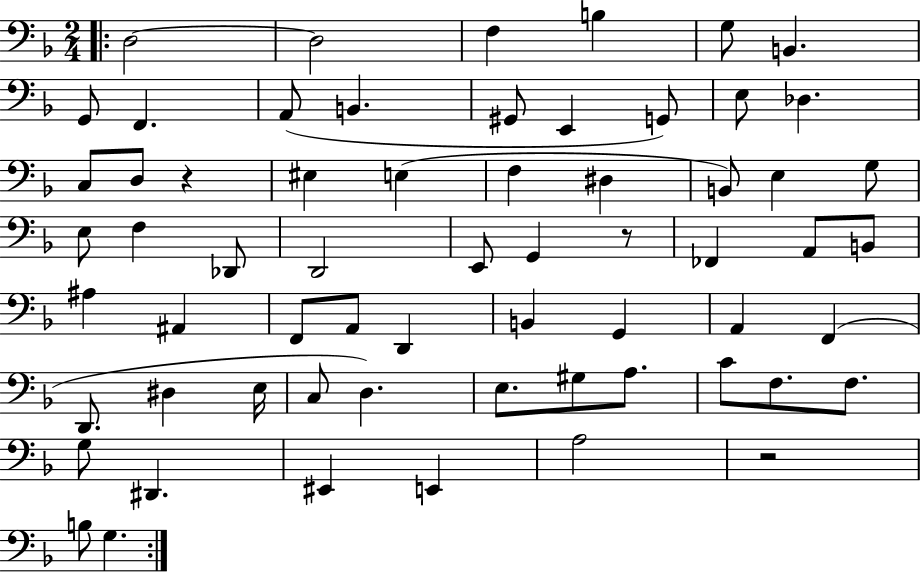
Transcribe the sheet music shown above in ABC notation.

X:1
T:
M:2/4
L:1/8
K:F clef=bass
|: D,4- | D,4 | F,2 =B,2 | G, =B,,3 |
G,, F,,3 | (A,, =B,,3 | ^G,, E,,2 =G,,) | E, _D,3 |
C, D, z2 | ^E,2 (=E,2 | F,2 ^D,2 | =B,,) E,2 G, |
E, F,2 _D,, | D,,4 | E,, G,,2 z | _F,,2 A,, =B,, |
^A,2 ^A,,2 | F,, A,, D,,2 | =B,,2 G,,2 | A,,2 (F,,2 |
D,,3/2 ^D,2 E,/2 | C, D,3) | E,3/2 ^G, A,3/2 | C F,3/2 F,3/2 |
G, ^D,,3 | ^E,,2 =E,,2 | A,4 | z4 |
=B, G,3 :|